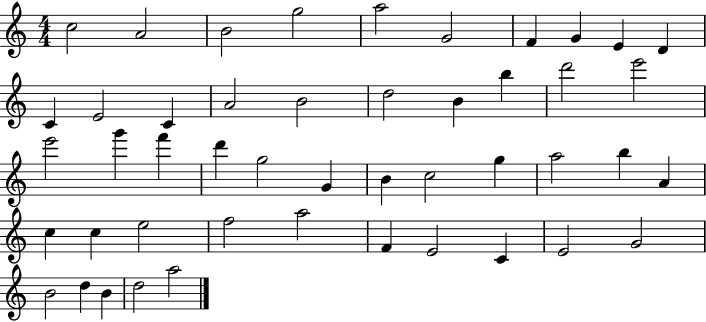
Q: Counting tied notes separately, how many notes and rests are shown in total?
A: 47